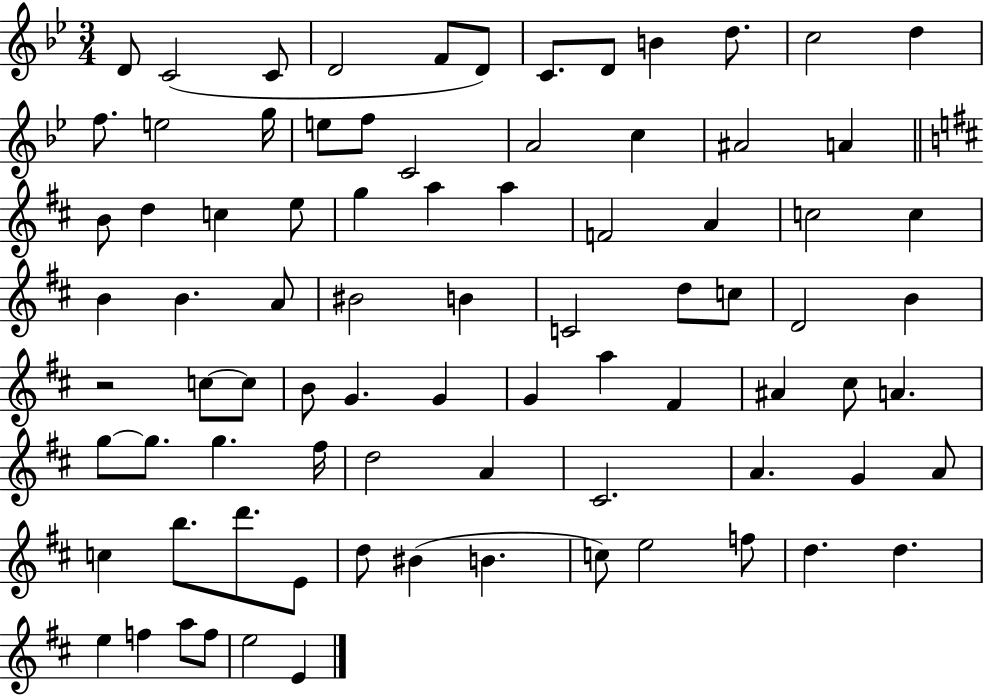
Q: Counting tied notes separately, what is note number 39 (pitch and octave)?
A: C4